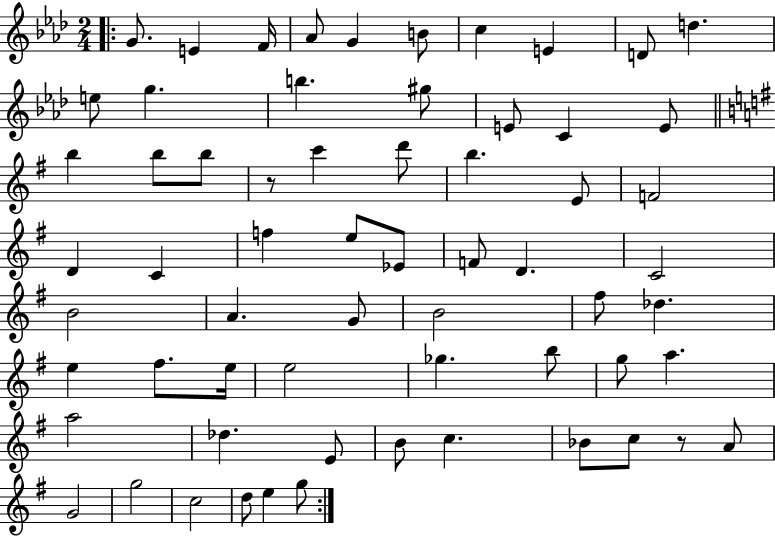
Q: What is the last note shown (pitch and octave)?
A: G5